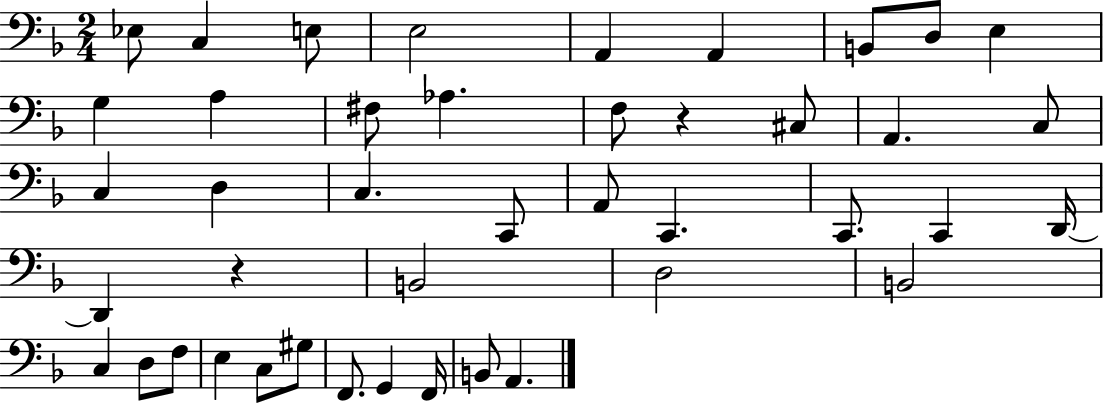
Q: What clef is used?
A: bass